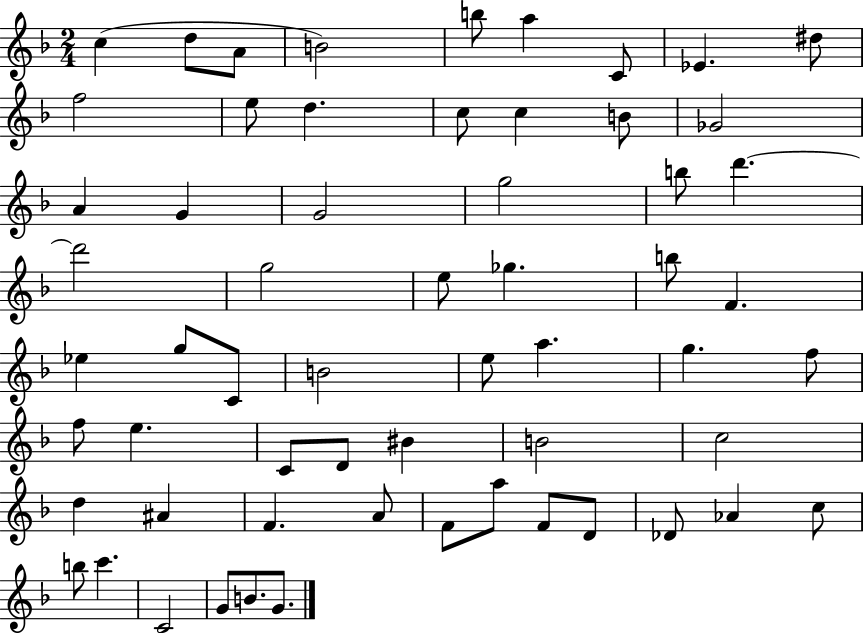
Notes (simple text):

C5/q D5/e A4/e B4/h B5/e A5/q C4/e Eb4/q. D#5/e F5/h E5/e D5/q. C5/e C5/q B4/e Gb4/h A4/q G4/q G4/h G5/h B5/e D6/q. D6/h G5/h E5/e Gb5/q. B5/e F4/q. Eb5/q G5/e C4/e B4/h E5/e A5/q. G5/q. F5/e F5/e E5/q. C4/e D4/e B#4/q B4/h C5/h D5/q A#4/q F4/q. A4/e F4/e A5/e F4/e D4/e Db4/e Ab4/q C5/e B5/e C6/q. C4/h G4/e B4/e. G4/e.